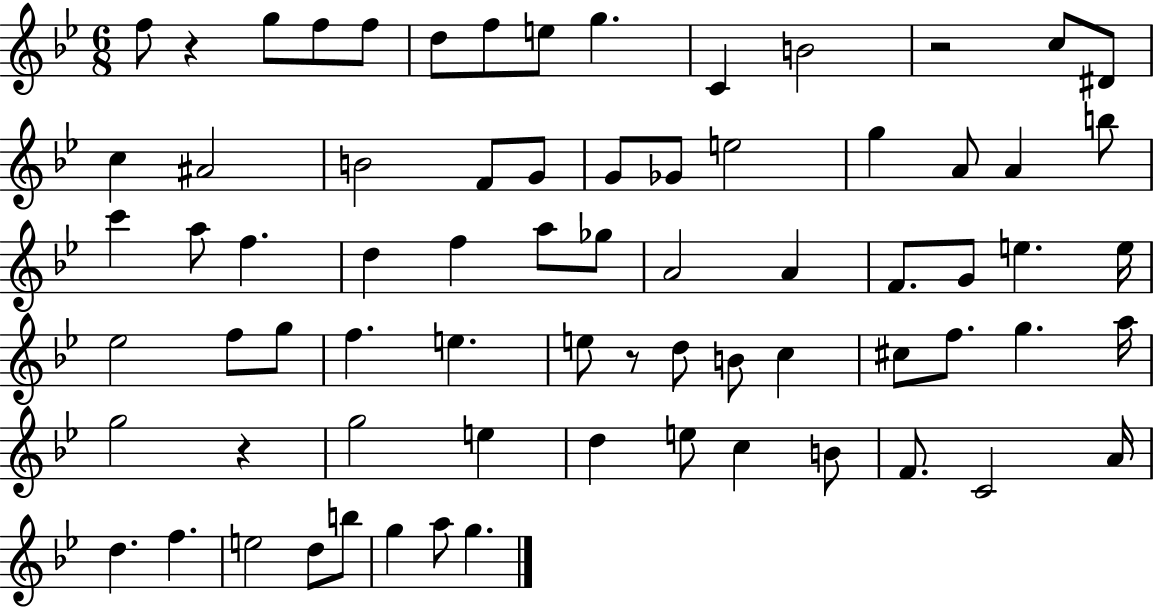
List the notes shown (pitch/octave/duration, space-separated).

F5/e R/q G5/e F5/e F5/e D5/e F5/e E5/e G5/q. C4/q B4/h R/h C5/e D#4/e C5/q A#4/h B4/h F4/e G4/e G4/e Gb4/e E5/h G5/q A4/e A4/q B5/e C6/q A5/e F5/q. D5/q F5/q A5/e Gb5/e A4/h A4/q F4/e. G4/e E5/q. E5/s Eb5/h F5/e G5/e F5/q. E5/q. E5/e R/e D5/e B4/e C5/q C#5/e F5/e. G5/q. A5/s G5/h R/q G5/h E5/q D5/q E5/e C5/q B4/e F4/e. C4/h A4/s D5/q. F5/q. E5/h D5/e B5/e G5/q A5/e G5/q.